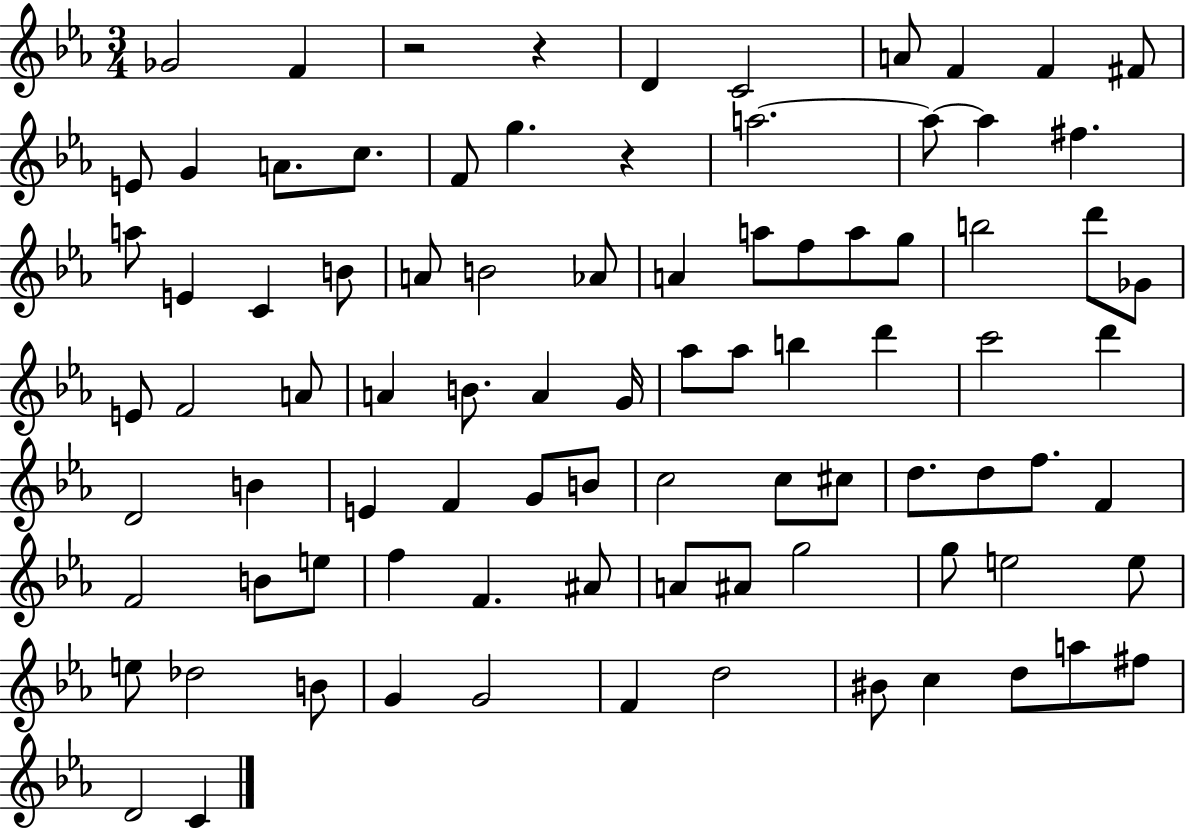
Gb4/h F4/q R/h R/q D4/q C4/h A4/e F4/q F4/q F#4/e E4/e G4/q A4/e. C5/e. F4/e G5/q. R/q A5/h. A5/e A5/q F#5/q. A5/e E4/q C4/q B4/e A4/e B4/h Ab4/e A4/q A5/e F5/e A5/e G5/e B5/h D6/e Gb4/e E4/e F4/h A4/e A4/q B4/e. A4/q G4/s Ab5/e Ab5/e B5/q D6/q C6/h D6/q D4/h B4/q E4/q F4/q G4/e B4/e C5/h C5/e C#5/e D5/e. D5/e F5/e. F4/q F4/h B4/e E5/e F5/q F4/q. A#4/e A4/e A#4/e G5/h G5/e E5/h E5/e E5/e Db5/h B4/e G4/q G4/h F4/q D5/h B#4/e C5/q D5/e A5/e F#5/e D4/h C4/q